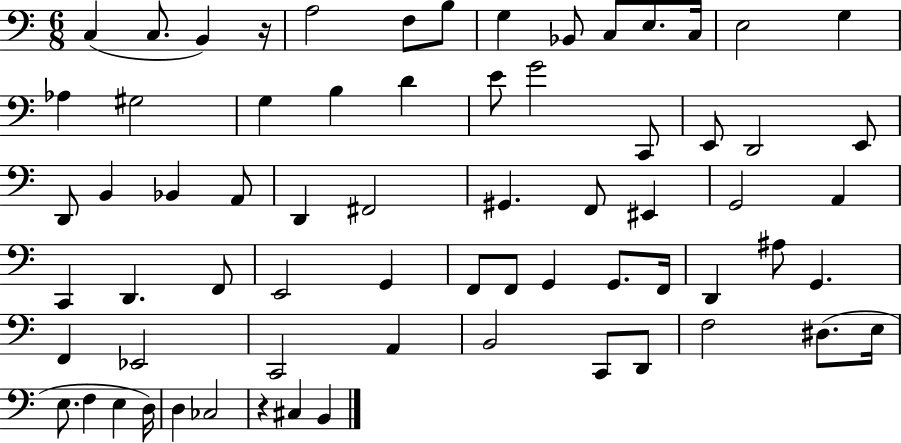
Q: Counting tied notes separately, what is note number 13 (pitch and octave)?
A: G3